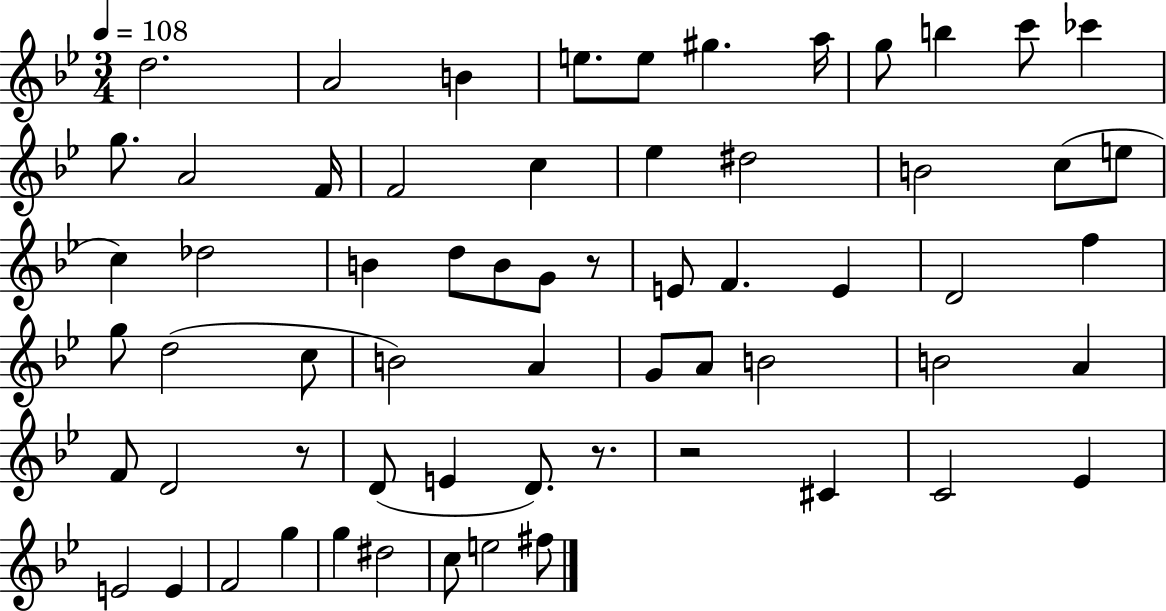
{
  \clef treble
  \numericTimeSignature
  \time 3/4
  \key bes \major
  \tempo 4 = 108
  d''2. | a'2 b'4 | e''8. e''8 gis''4. a''16 | g''8 b''4 c'''8 ces'''4 | \break g''8. a'2 f'16 | f'2 c''4 | ees''4 dis''2 | b'2 c''8( e''8 | \break c''4) des''2 | b'4 d''8 b'8 g'8 r8 | e'8 f'4. e'4 | d'2 f''4 | \break g''8 d''2( c''8 | b'2) a'4 | g'8 a'8 b'2 | b'2 a'4 | \break f'8 d'2 r8 | d'8( e'4 d'8.) r8. | r2 cis'4 | c'2 ees'4 | \break e'2 e'4 | f'2 g''4 | g''4 dis''2 | c''8 e''2 fis''8 | \break \bar "|."
}